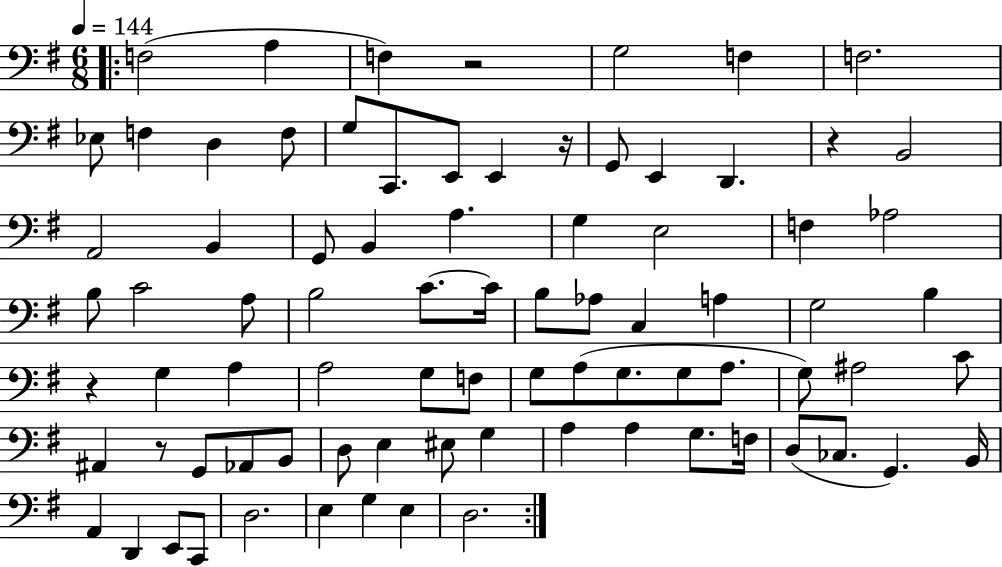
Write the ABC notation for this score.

X:1
T:
M:6/8
L:1/8
Q:1/4=144
K:G clef=bass
|: (=F,4 A,2 | =F,2) z4 | G,4 =F,2 | =F,6 |
_E, =F,2 D,2 =F, | G, C,,3/2 E,, E,,2 z/2 | G,, E,,2 D,,3 | z2 B,,4 |
A,,4 B,,2 | G,, B,,2 A,3 | G,2 E,4 | =F,2 _A,4 |
B, C4 A, | B,4 C3/2- C/2 | B, _A, C,2 =A,2 | G,4 B,2 |
z2 G,2 A,2 | A,4 G, =F, | G, (A, G,3/2 G, A,3/2 | G,) ^A,4 C |
^A,,2 z G,, _A,, B,, | D, E,2 ^E, G,2 | A,2 A,2 G,3/2 =F,/2 | (D, _C,3/2 G,,3) B,,/2 |
A,,2 D,,2 E,, C,, | D,6 | E,2 G,2 E,2 | D,6 :|